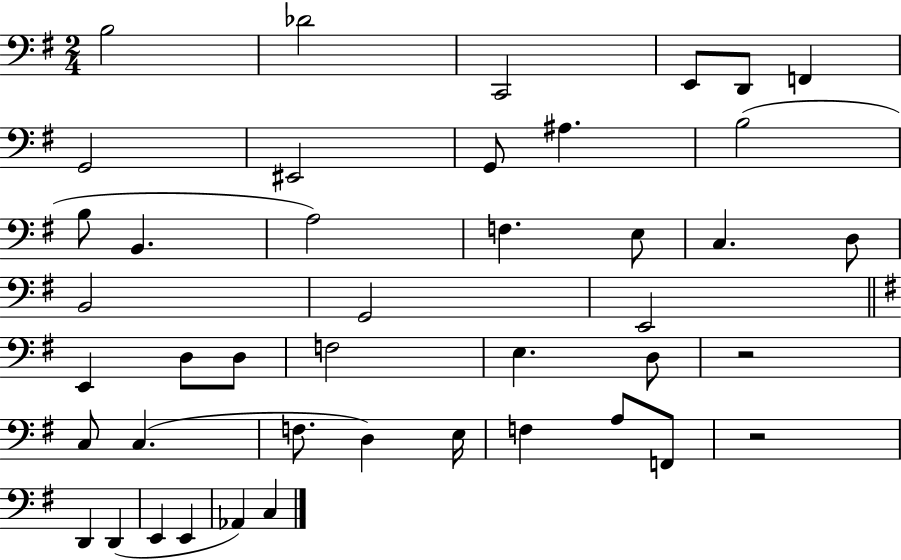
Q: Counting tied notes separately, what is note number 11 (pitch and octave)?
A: B3